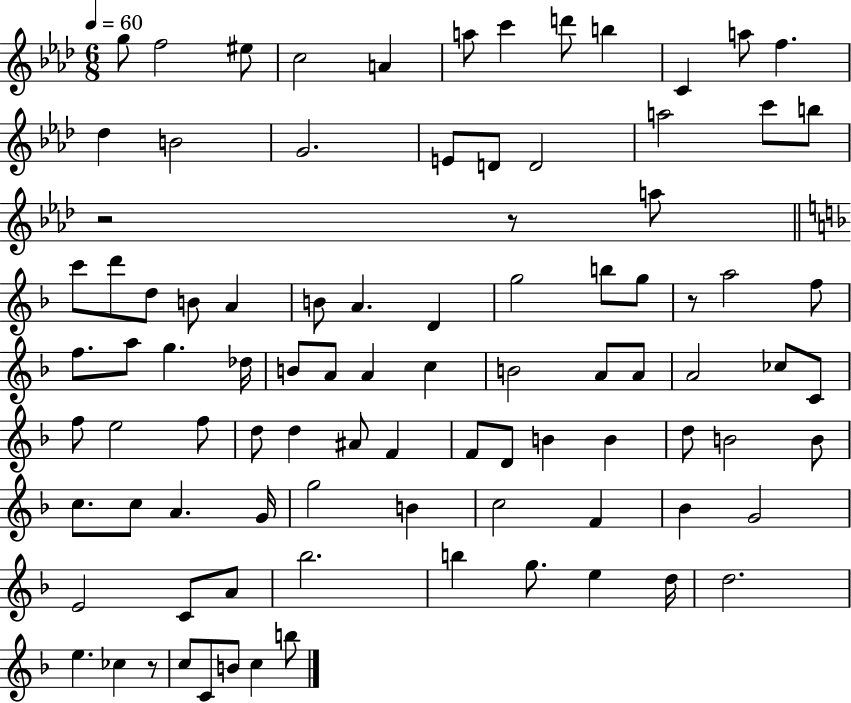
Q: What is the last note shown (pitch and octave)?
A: B5